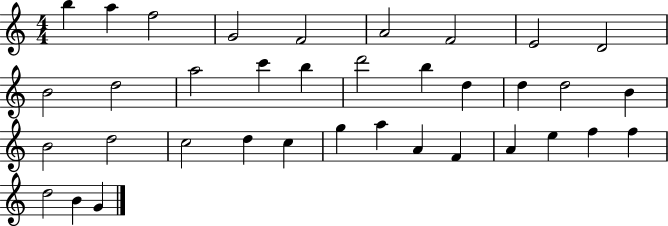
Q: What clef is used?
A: treble